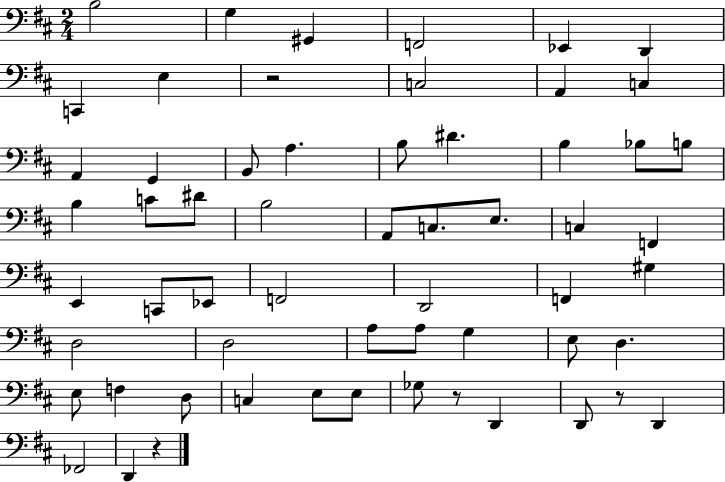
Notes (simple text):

B3/h G3/q G#2/q F2/h Eb2/q D2/q C2/q E3/q R/h C3/h A2/q C3/q A2/q G2/q B2/e A3/q. B3/e D#4/q. B3/q Bb3/e B3/e B3/q C4/e D#4/e B3/h A2/e C3/e. E3/e. C3/q F2/q E2/q C2/e Eb2/e F2/h D2/h F2/q G#3/q D3/h D3/h A3/e A3/e G3/q E3/e D3/q. E3/e F3/q D3/e C3/q E3/e E3/e Gb3/e R/e D2/q D2/e R/e D2/q Fb2/h D2/q R/q